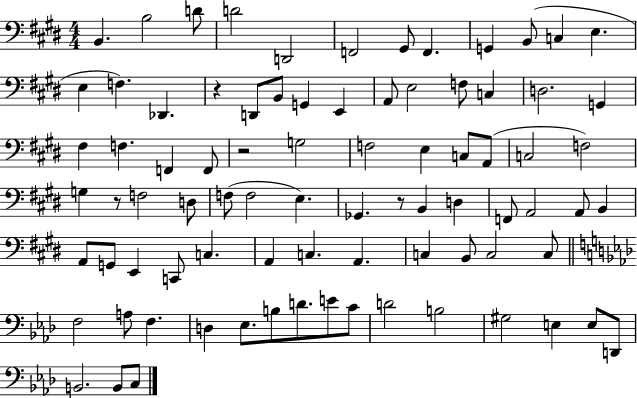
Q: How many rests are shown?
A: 4